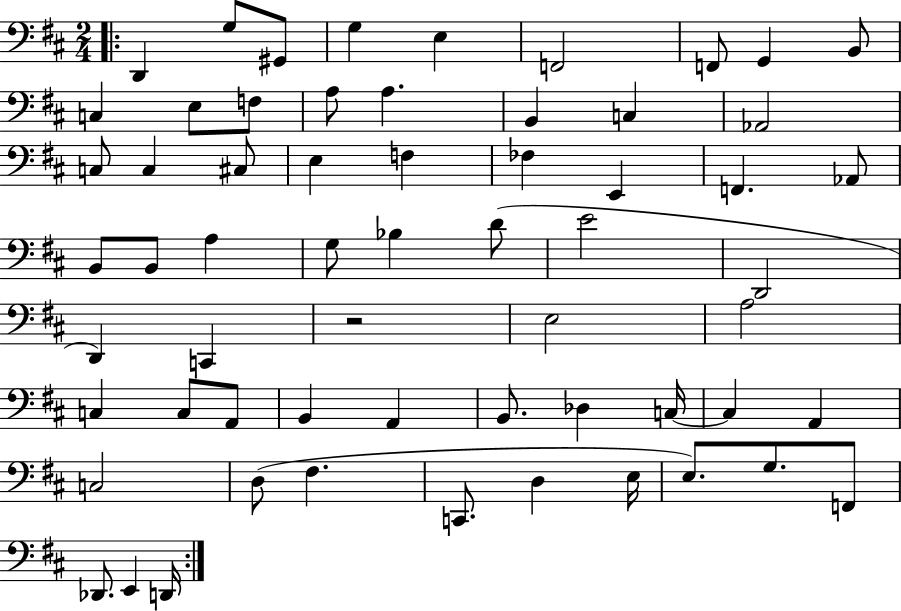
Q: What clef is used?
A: bass